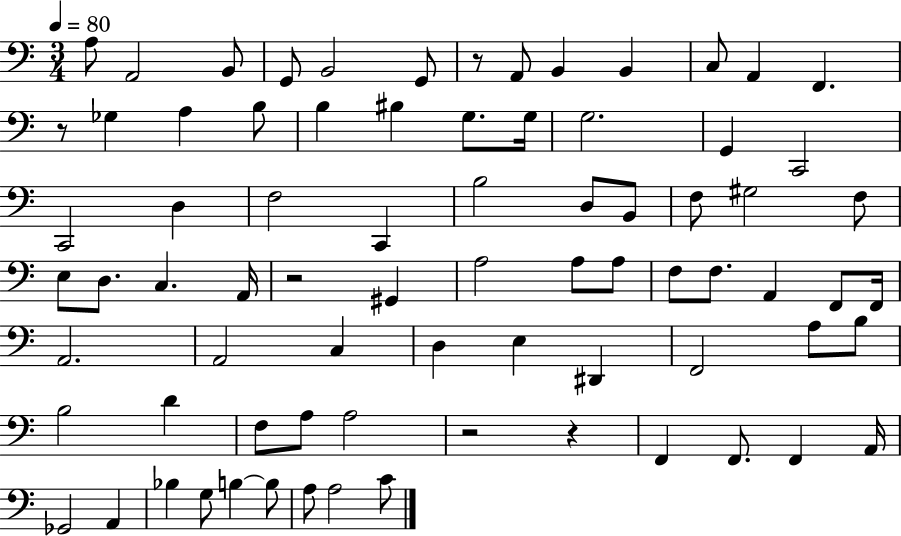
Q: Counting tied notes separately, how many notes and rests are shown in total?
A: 77